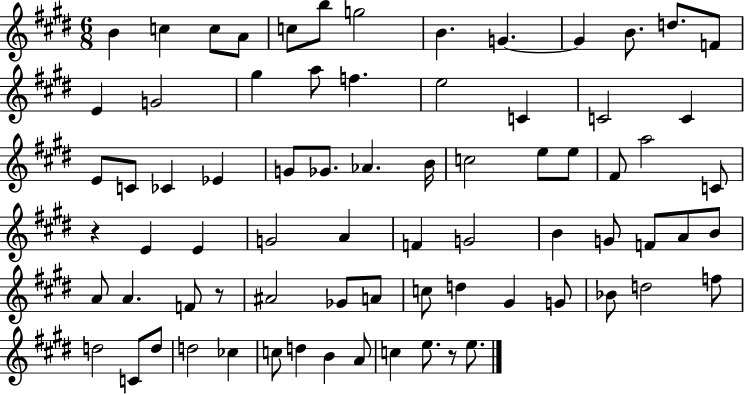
{
  \clef treble
  \numericTimeSignature
  \time 6/8
  \key e \major
  b'4 c''4 c''8 a'8 | c''8 b''8 g''2 | b'4. g'4.~ | g'4 b'8. d''8. f'8 | \break e'4 g'2 | gis''4 a''8 f''4. | e''2 c'4 | c'2 c'4 | \break e'8 c'8 ces'4 ees'4 | g'8 ges'8. aes'4. b'16 | c''2 e''8 e''8 | fis'8 a''2 c'8 | \break r4 e'4 e'4 | g'2 a'4 | f'4 g'2 | b'4 g'8 f'8 a'8 b'8 | \break a'8 a'4. f'8 r8 | ais'2 ges'8 a'8 | c''8 d''4 gis'4 g'8 | bes'8 d''2 f''8 | \break d''2 c'8 d''8 | d''2 ces''4 | c''8 d''4 b'4 a'8 | c''4 e''8. r8 e''8. | \break \bar "|."
}